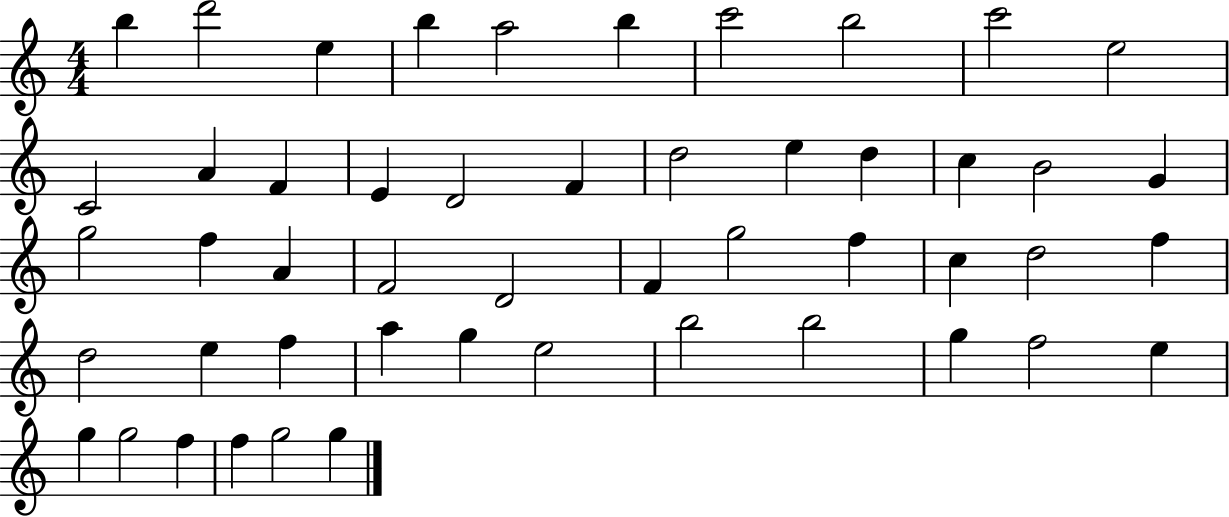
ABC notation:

X:1
T:
M:4/4
L:1/8
K:C
b2 d'4 e2 | b2 a4 b2 | c'4 b4 | c'4 e4 |
C4 A2 F2 | E2 D4 F2 | d4 e2 d2 | c2 B4 G2 |
g4 f2 A2 | F4 D4 | F2 g4 f2 | c2 d4 f2 |
d4 e2 f2 | a2 g2 e4 | b4 b4 | g2 f4 e2 |
g2 g4 f2 | f2 g4 g2 |]